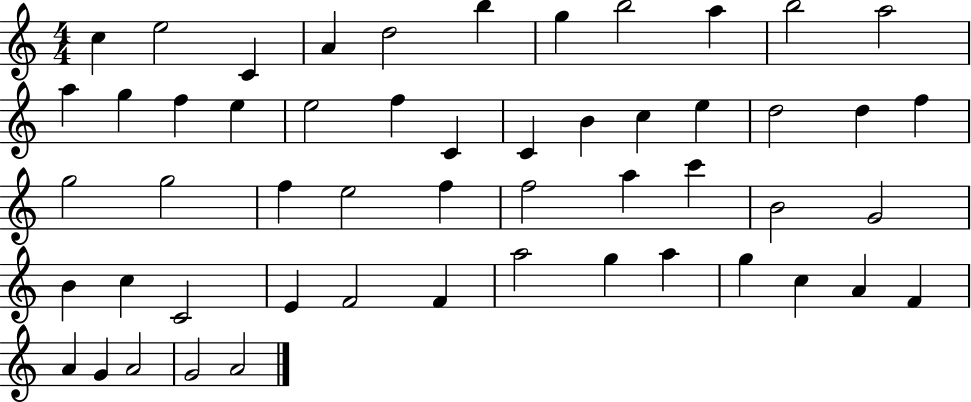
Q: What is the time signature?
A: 4/4